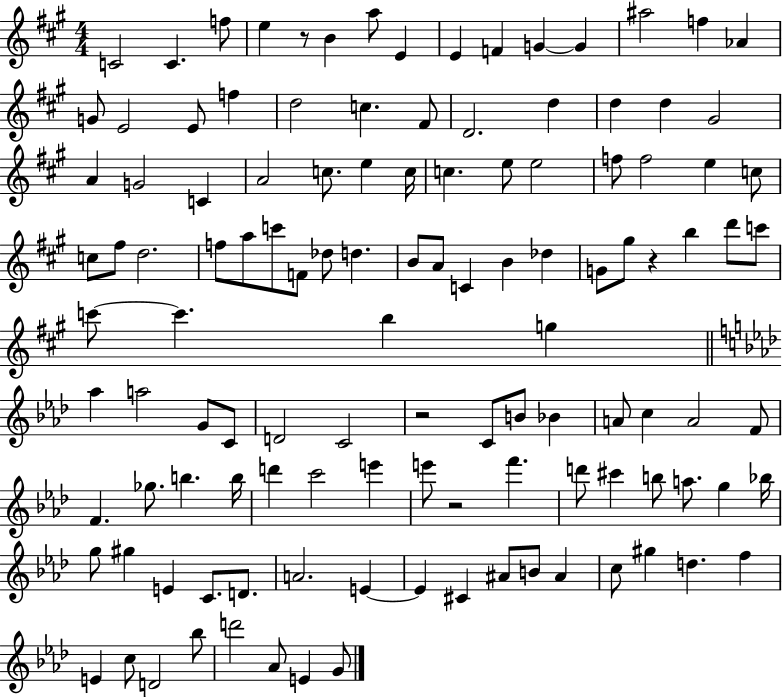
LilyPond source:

{
  \clef treble
  \numericTimeSignature
  \time 4/4
  \key a \major
  c'2 c'4. f''8 | e''4 r8 b'4 a''8 e'4 | e'4 f'4 g'4~ g'4 | ais''2 f''4 aes'4 | \break g'8 e'2 e'8 f''4 | d''2 c''4. fis'8 | d'2. d''4 | d''4 d''4 gis'2 | \break a'4 g'2 c'4 | a'2 c''8. e''4 c''16 | c''4. e''8 e''2 | f''8 f''2 e''4 c''8 | \break c''8 fis''8 d''2. | f''8 a''8 c'''8 f'8 des''8 d''4. | b'8 a'8 c'4 b'4 des''4 | g'8 gis''8 r4 b''4 d'''8 c'''8 | \break c'''8~ c'''4. b''4 g''4 | \bar "||" \break \key f \minor aes''4 a''2 g'8 c'8 | d'2 c'2 | r2 c'8 b'8 bes'4 | a'8 c''4 a'2 f'8 | \break f'4. ges''8. b''4. b''16 | d'''4 c'''2 e'''4 | e'''8 r2 f'''4. | d'''8 cis'''4 b''8 a''8. g''4 bes''16 | \break g''8 gis''4 e'4 c'8. d'8. | a'2. e'4~ | e'4 cis'4 ais'8 b'8 ais'4 | c''8 gis''4 d''4. f''4 | \break e'4 c''8 d'2 bes''8 | d'''2 aes'8 e'4 g'8 | \bar "|."
}